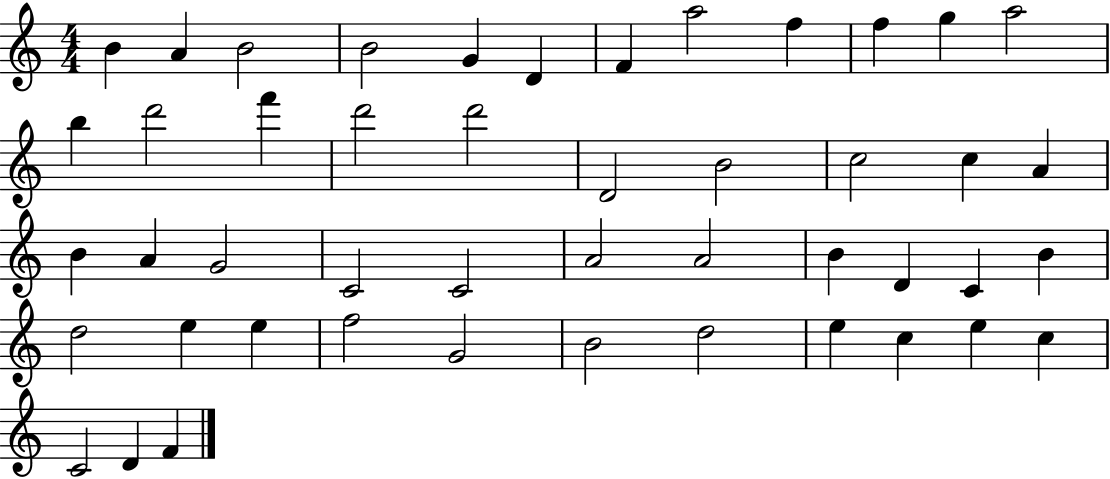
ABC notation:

X:1
T:
M:4/4
L:1/8
K:C
B2 A2 B4 | B4 G2 D2 | F2 a4 f2 | f2 g2 a4 |
b2 d'4 f'2 | d'4 d'4 | D4 B4 | c4 c2 A2 |
B2 A2 G4 | C4 C4 | A4 A4 | B2 D2 C2 B2 |
d4 e2 e2 | f4 G4 | B4 d4 | e2 c2 e2 c2 |
C4 D2 F2 |]